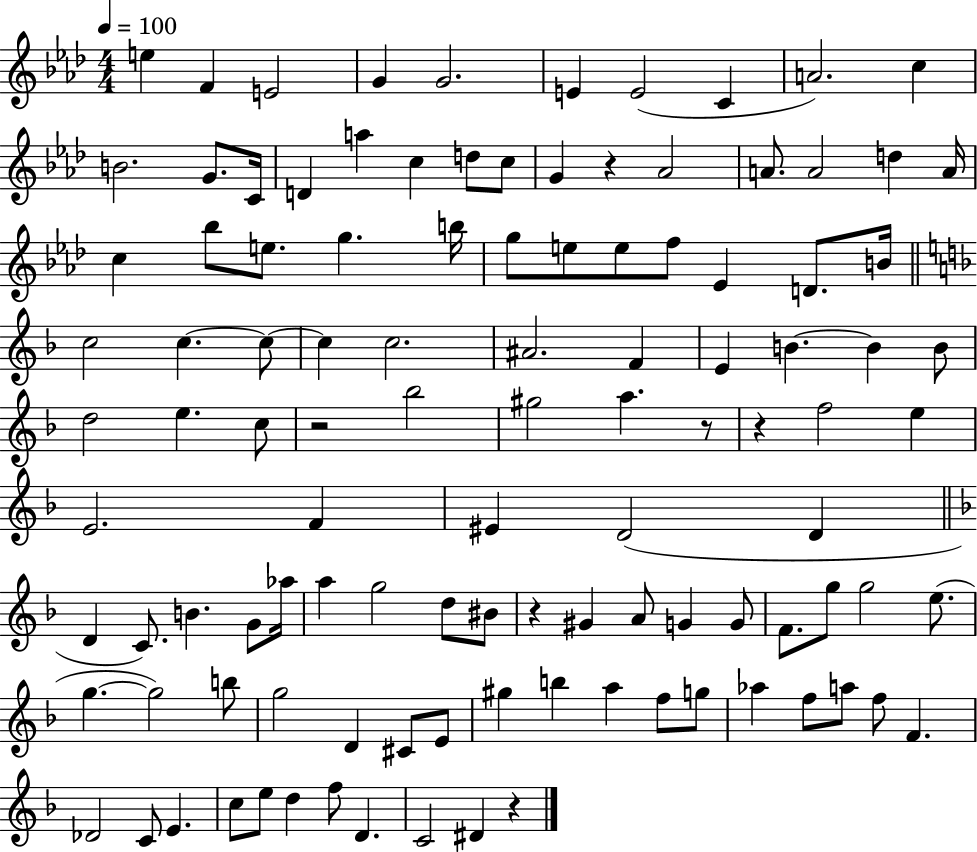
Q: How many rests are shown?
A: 6